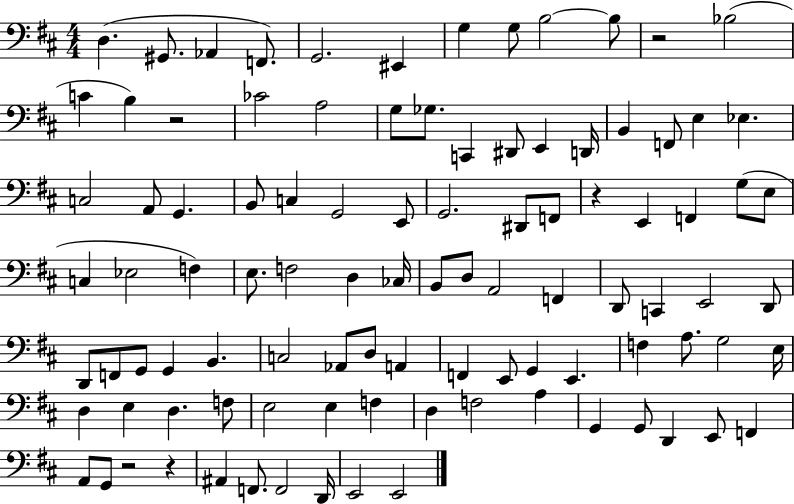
X:1
T:
M:4/4
L:1/8
K:D clef=bass
(D,3 ^G,,3/2 _A,,2 =F,,3/2) | G,,6 ^E,,2 | G,2 G, B,4- B, | z4 (_B,4 |
=C2 B,2) z4 | _C4 A,4 | G, _G,3/2 =C,,2 ^D,, E,,2 =D,,/2 | B,,2 =F,, E,2 _E,3 |
=C,4 A,, G,,3 | B,, =C,2 G,,4 E,, | G,,6 ^D,, =F,, | z2 E,,2 =F,,2 (G, E, |
=C,2 _E,4 =F,2) | E,3/2 =F,4 D,2 _C,/2 | B,, D, A,,4 =F,,2 | D,, =C,,2 E,,4 D,, |
D,, =F,, G,, G,,2 B,,3 | =C,4 _A,, D, =A,,2 | =F,,2 E,, G,,2 E,,3 | =F,2 A,3/2 G,4 E,/2 |
D,2 E,2 D,3 =F, | E,4 E,2 =F,2 | D,2 =F,4 A,2 | G,,2 G,, D,,2 E,, =F,,2 |
A,, G,, z4 z2 | ^A,,2 =F,,3/2 =F,,4 D,,/2 | E,,4 E,,4 |]